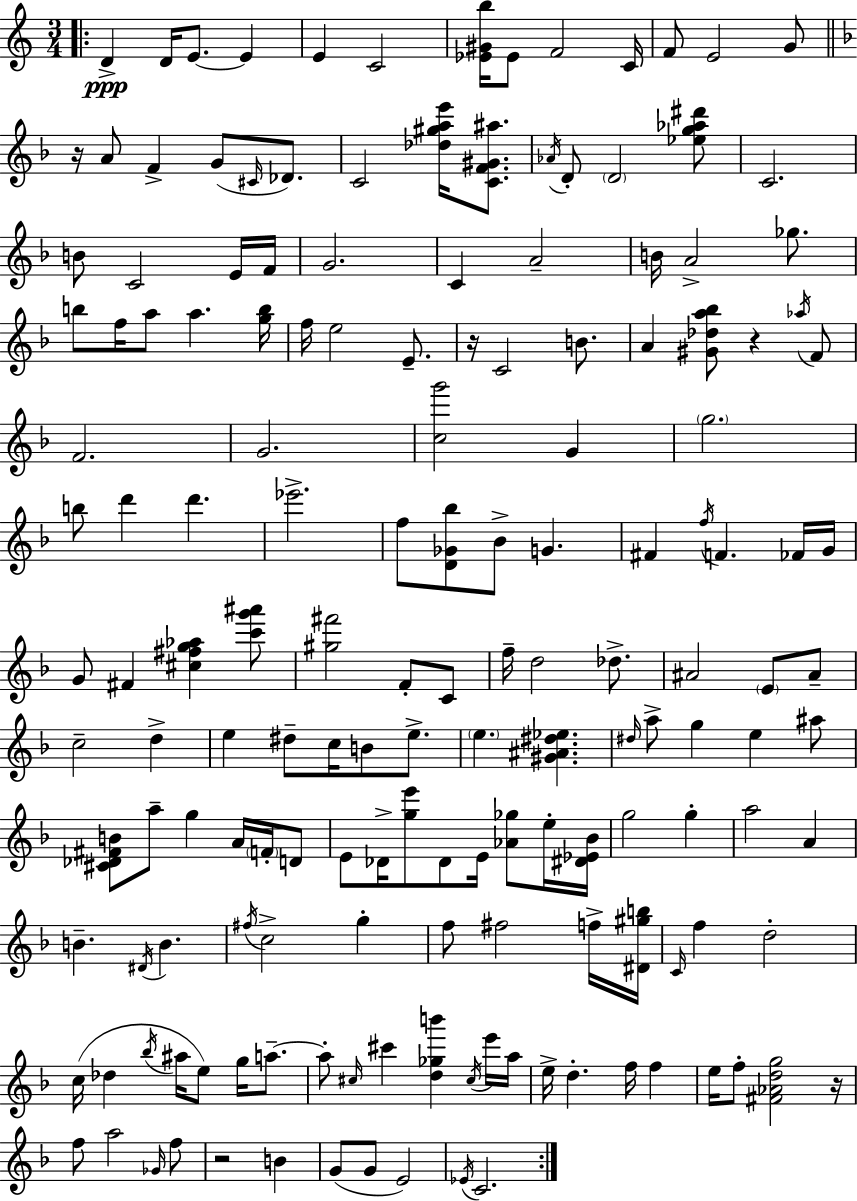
D4/q D4/s E4/e. E4/q E4/q C4/h [Eb4,G#4,B5]/s Eb4/e F4/h C4/s F4/e E4/h G4/e R/s A4/e F4/q G4/e {C#4/s} Db4/e. C4/h [Db5,G#5,A5,E6]/s [C4,F4,G#4,A#5]/e. {Ab4/s} D4/e D4/h [Eb5,G5,Ab5,D#6]/e C4/h. B4/e C4/h E4/s F4/s G4/h. C4/q A4/h B4/s A4/h Gb5/e. B5/e F5/s A5/e A5/q. [G5,B5]/s F5/s E5/h E4/e. R/s C4/h B4/e. A4/q [G#4,Db5,A5,Bb5]/e R/q {Ab5/s} F4/e F4/h. G4/h. [C5,G6]/h G4/q G5/h. B5/e D6/q D6/q. Eb6/h. F5/e [D4,Gb4,Bb5]/e Bb4/e G4/q. F#4/q {F5/s} F4/q. Fb4/s G4/s G4/e F#4/q [C#5,F#5,G5,Ab5]/q [C6,G6,A#6]/e [G#5,F#6]/h F4/e C4/e F5/s D5/h Db5/e. A#4/h E4/e A#4/e C5/h D5/q E5/q D#5/e C5/s B4/e E5/e. E5/q. [G#4,A#4,D#5,Eb5]/q. {D#5/s} A5/e G5/q E5/q A#5/e [C#4,Db4,F#4,B4]/e A5/e G5/q A4/s F4/s D4/e E4/e Db4/s [G5,E6]/e Db4/e E4/s [Ab4,Gb5]/e E5/s [D#4,Eb4,Bb4]/s G5/h G5/q A5/h A4/q B4/q. {D#4/s} B4/q. {F#5/s} C5/h G5/q F5/e F#5/h F5/s [D#4,G#5,B5]/s {C4/s} F5/q D5/h C5/s Db5/q {Bb5/s} A#5/s E5/e G5/s A5/e. A5/e {C#5/s} C#6/q [D5,Gb5,B6]/q {C#5/s} E6/s A5/s E5/s D5/q. F5/s F5/q E5/s F5/e [F#4,Ab4,D5,G5]/h R/s F5/e A5/h {Gb4/s} F5/e R/h B4/q G4/e G4/e E4/h {Eb4/s} C4/h.